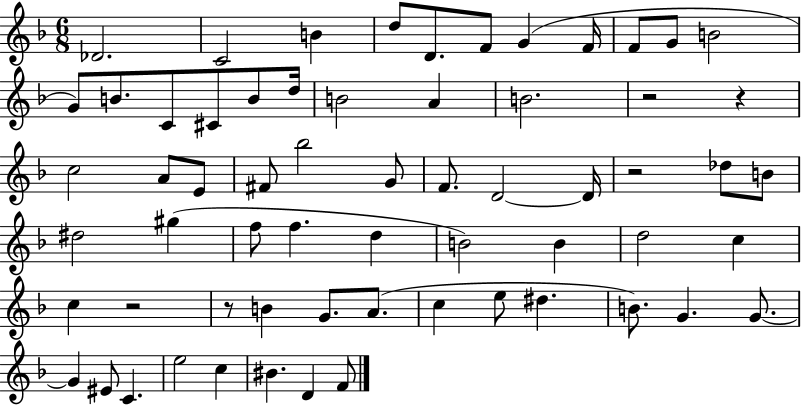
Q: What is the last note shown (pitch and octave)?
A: F4